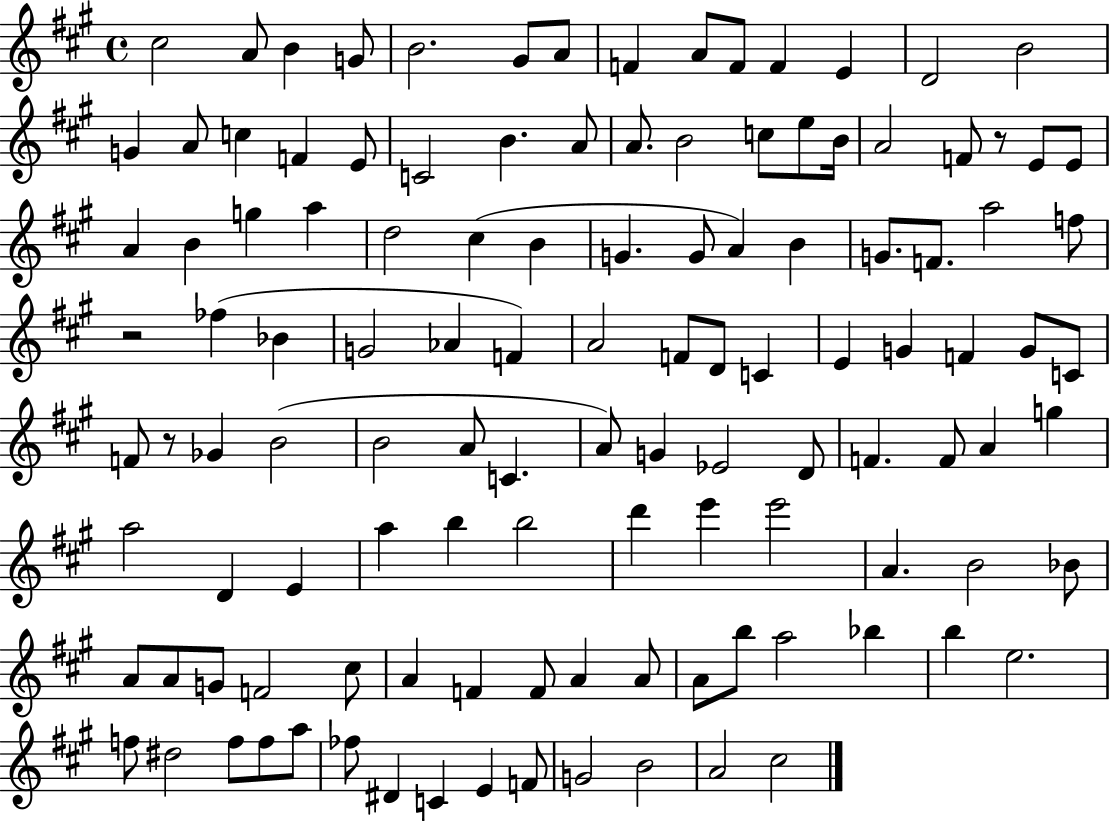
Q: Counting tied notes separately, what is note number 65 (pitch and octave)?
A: A4